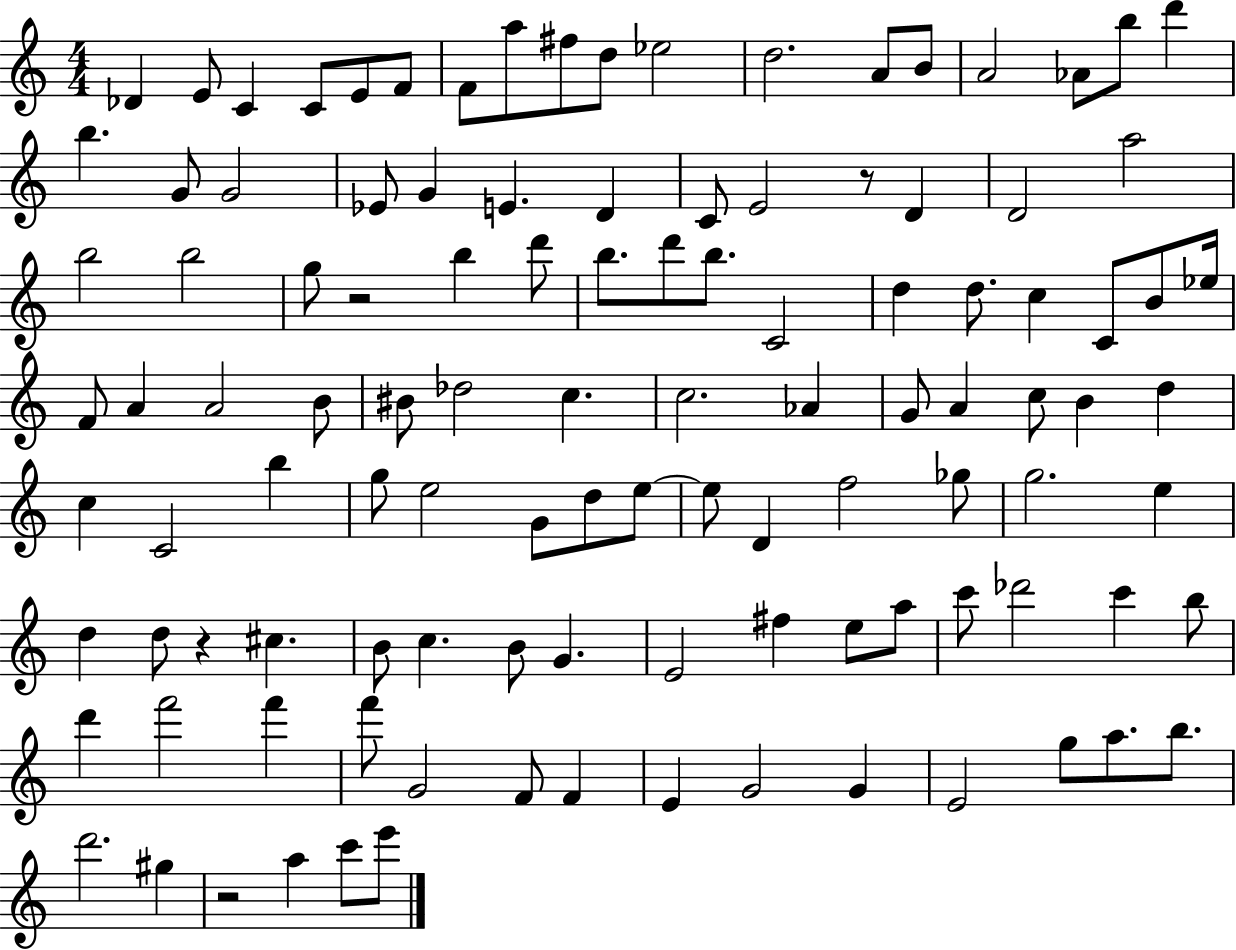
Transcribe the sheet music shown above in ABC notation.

X:1
T:
M:4/4
L:1/8
K:C
_D2 E C2 C E F | F a ^f d _e4 | d6 A B | A4 _A b d'2 |
b3 G G4 | _E G2 =E3 D2 | C E4 z D2 | D4 a4 |
b4 b4 | g z4 b2 d' | b3/2 d' b3/2 C4 | d2 d3/2 c2 C B _e/2 |
F A2 A4 B | ^B _d4 c3 | c6 _A2 | G A2 c B2 d2 |
c2 C4 b2 | g e4 G d e- | e D2 f4 _g | g6 e2 |
d2 d z2 ^c3 | B c3 B G3 | E4 ^f2 e a | c' _d'4 c'2 b |
d'2 f'4 f'2 | f' G4 F F2 | E2 G4 G2 | E4 g a3/2 b3/2 |
d'6 ^g2 | z4 a2 c' e' |]